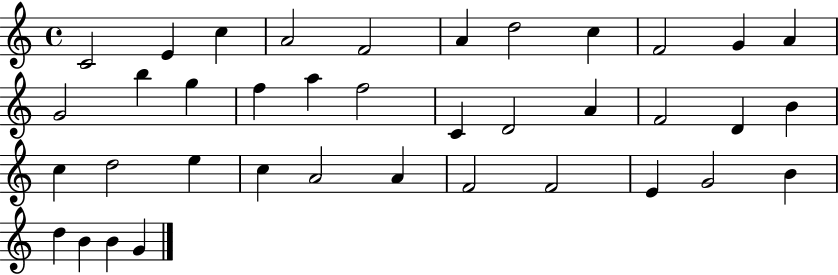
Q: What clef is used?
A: treble